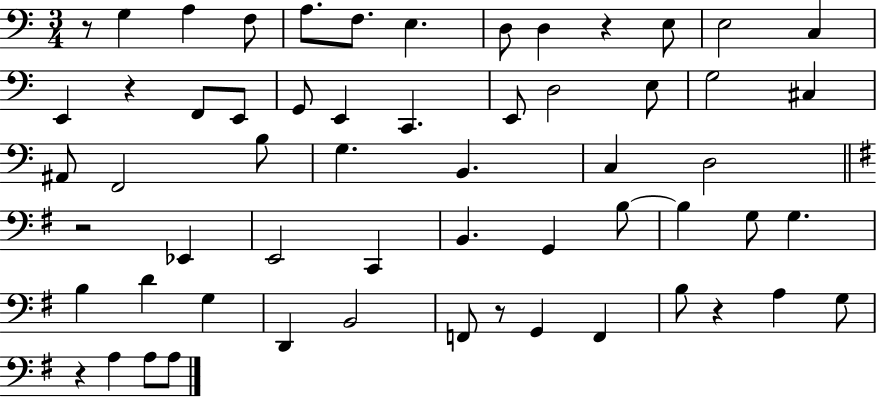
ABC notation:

X:1
T:
M:3/4
L:1/8
K:C clef=bass
z G,2 A,2 F, | A,3/2 F,3/2 E,3 | D, D,2 z2 E, | E,4 C,2 |
E,,2 z2 F,, E,, | G,, E,,2 C,,3 | E,, D,4 E, | G,4 ^C,2 |
^A,, F,,4 B, | G,3 B,,3 | C,2 D,4 ||
K:Em clef=bass
z4 _E,,2 | E,,4 C,,2 | B,,3 G,,2 B,- | B,2 G, G,3 |
B,2 D2 G,2 | D,,2 B,,4 | =F,, z G,,2 =F,,2 | B, z2 A,2 G, |
z2 A,2 A, A, |]